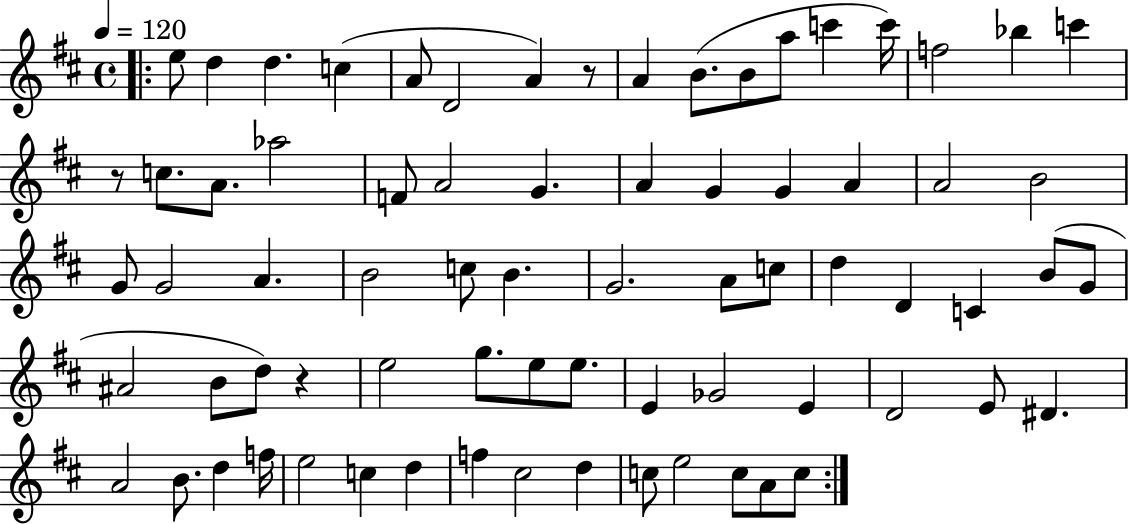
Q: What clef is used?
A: treble